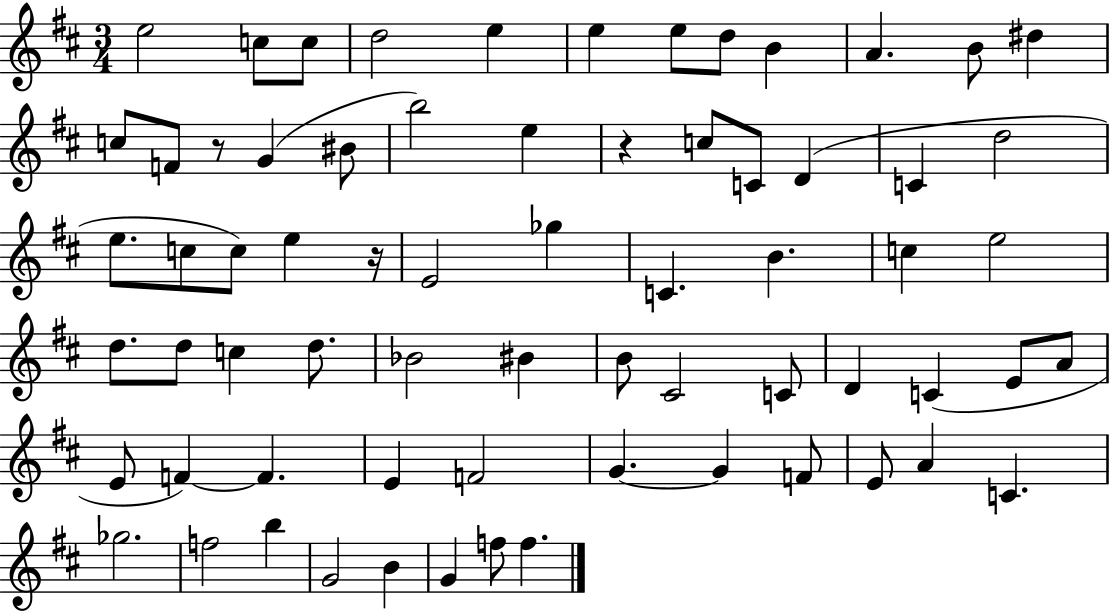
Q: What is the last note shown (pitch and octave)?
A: F5